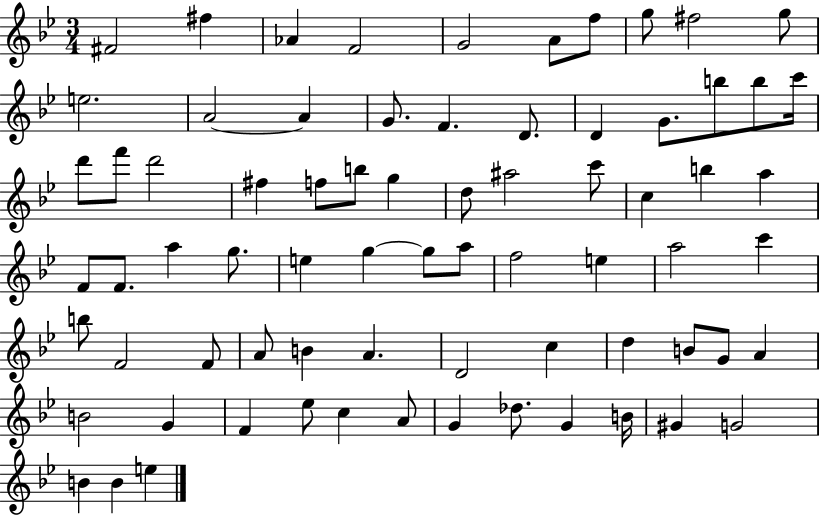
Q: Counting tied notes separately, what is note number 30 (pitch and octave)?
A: A#5